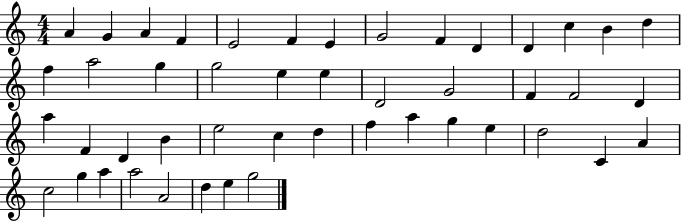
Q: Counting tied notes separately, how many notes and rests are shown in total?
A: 47